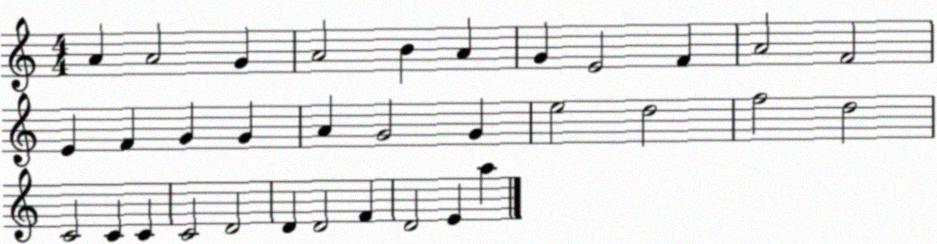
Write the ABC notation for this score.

X:1
T:
M:4/4
L:1/8
K:C
A2 A4 G2 | A4 B2 A2 | G2 E4 F2 | A4 F4 |
E2 F2 G2 G2 | A2 G4 G2 | e4 d4 | f4 d4 |
C4 C2 C2 | C4 D4 | D2 D4 F2 | D4 E2 a2 |]